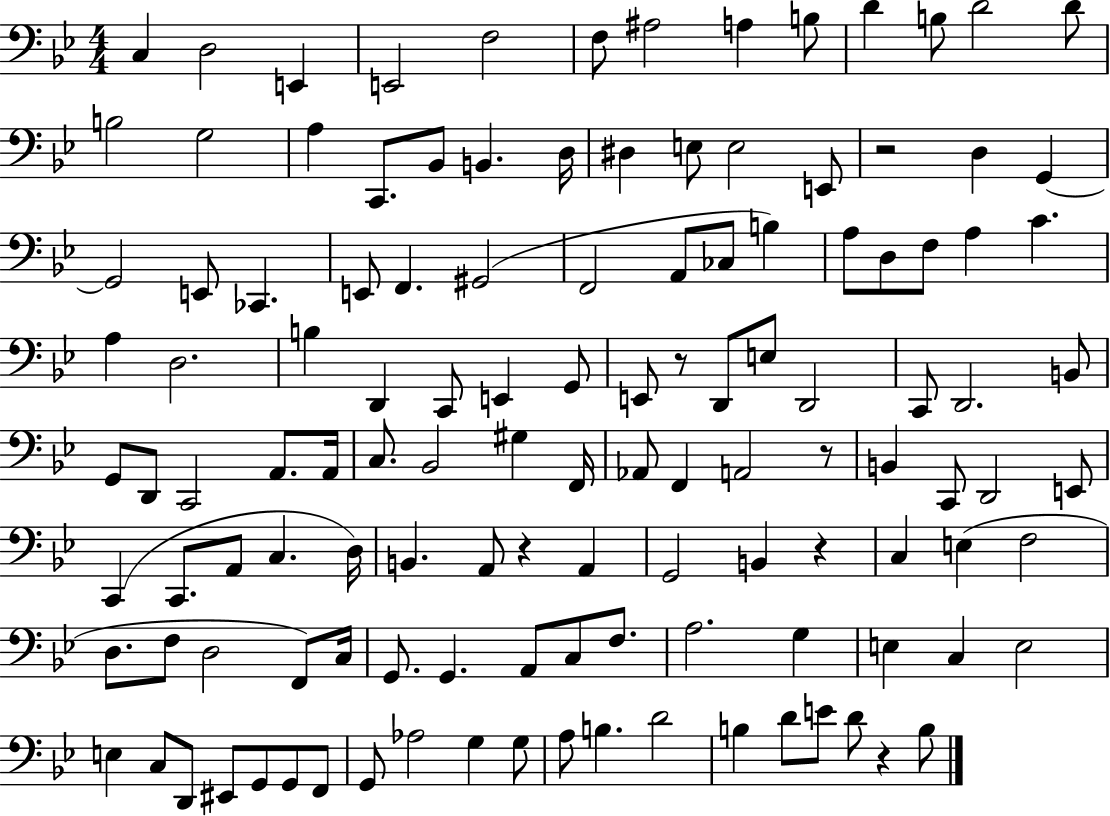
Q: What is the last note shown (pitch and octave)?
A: B3